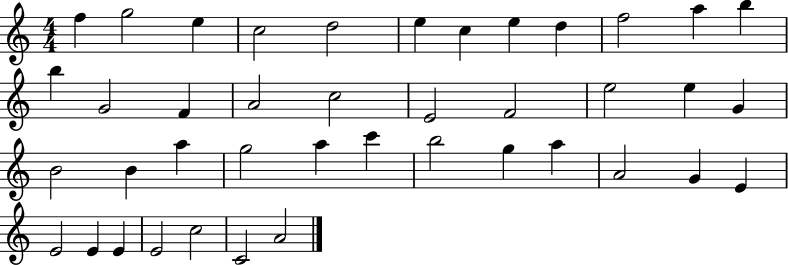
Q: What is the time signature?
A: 4/4